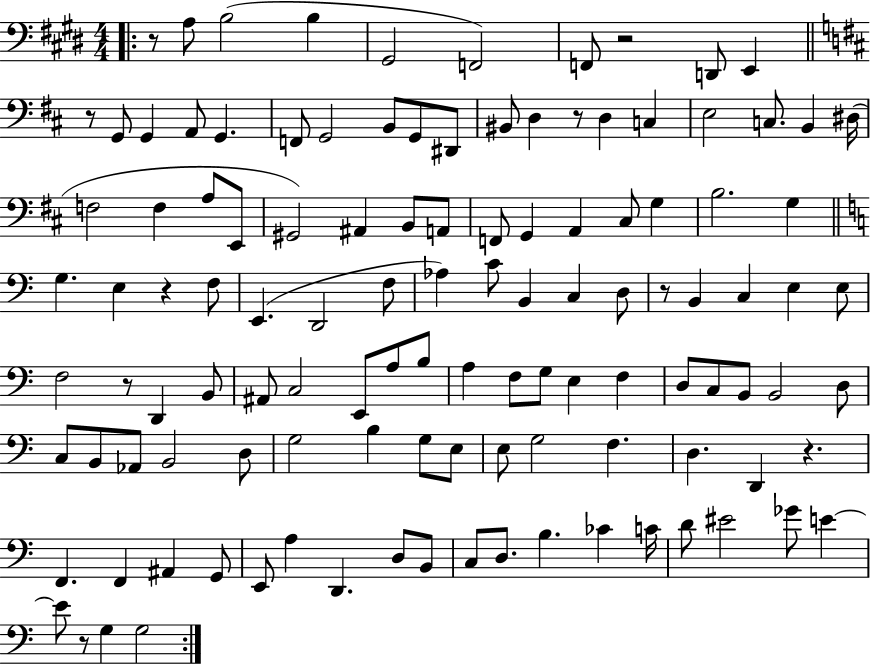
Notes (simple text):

R/e A3/e B3/h B3/q G#2/h F2/h F2/e R/h D2/e E2/q R/e G2/e G2/q A2/e G2/q. F2/e G2/h B2/e G2/e D#2/e B#2/e D3/q R/e D3/q C3/q E3/h C3/e. B2/q D#3/s F3/h F3/q A3/e E2/e G#2/h A#2/q B2/e A2/e F2/e G2/q A2/q C#3/e G3/q B3/h. G3/q G3/q. E3/q R/q F3/e E2/q. D2/h F3/e Ab3/q C4/e B2/q C3/q D3/e R/e B2/q C3/q E3/q E3/e F3/h R/e D2/q B2/e A#2/e C3/h E2/e A3/e B3/e A3/q F3/e G3/e E3/q F3/q D3/e C3/e B2/e B2/h D3/e C3/e B2/e Ab2/e B2/h D3/e G3/h B3/q G3/e E3/e E3/e G3/h F3/q. D3/q. D2/q R/q. F2/q. F2/q A#2/q G2/e E2/e A3/q D2/q. D3/e B2/e C3/e D3/e. B3/q. Cb4/q C4/s D4/e E#4/h Gb4/e E4/q E4/e R/e G3/q G3/h